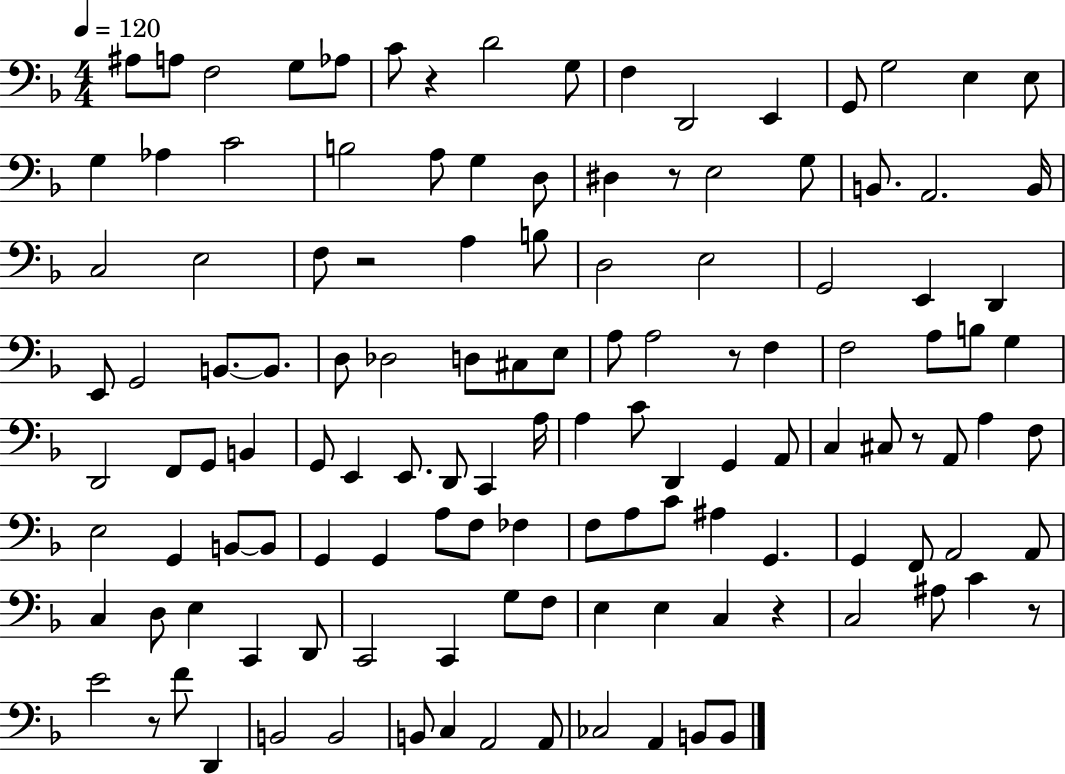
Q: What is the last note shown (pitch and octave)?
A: B2